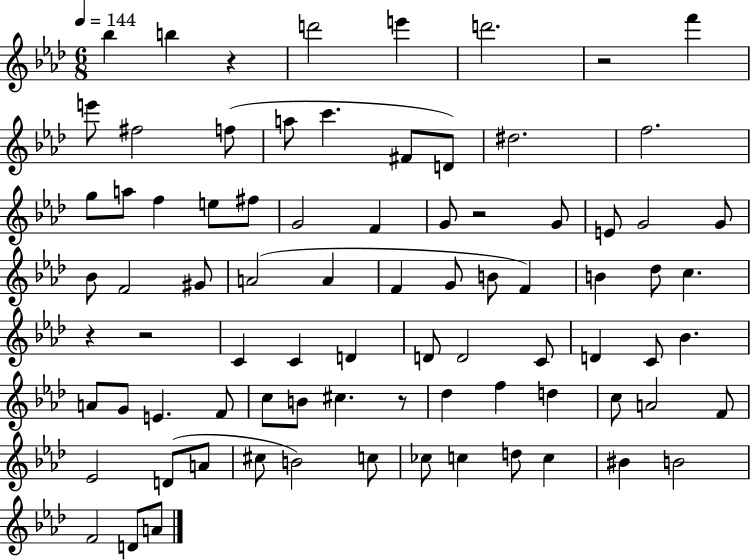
X:1
T:
M:6/8
L:1/8
Q:1/4=144
K:Ab
b2 =b2 z2 | =d'4 =e'2 | =d'6 | z4 f'2 |
=e' ^f4 (=f | =a c'3 ^F =D) | ^d6 | f6 |
g =a f2 =e ^f | G4 F2 | G z4 G | =E G4 G |
B F4 ^G | (=A4 =A2 | F2 G =B F2) | =B2 d c3 |
z2 z4 | C2 C2 =D2 | =D =D4 C | =D2 C B3 |
=A G =E3 F | c =B ^c3 z | d2 f2 =d2 | c =A4 F |
E4 (=D =A | ^c =B4) =c | _c =c2 =d =c2 | ^B2 =B4 |
F4 =D =A |]